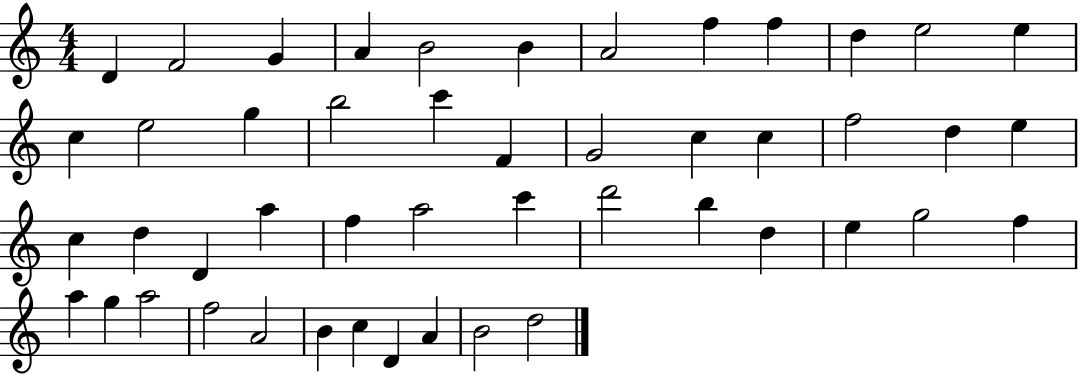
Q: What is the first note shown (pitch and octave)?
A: D4